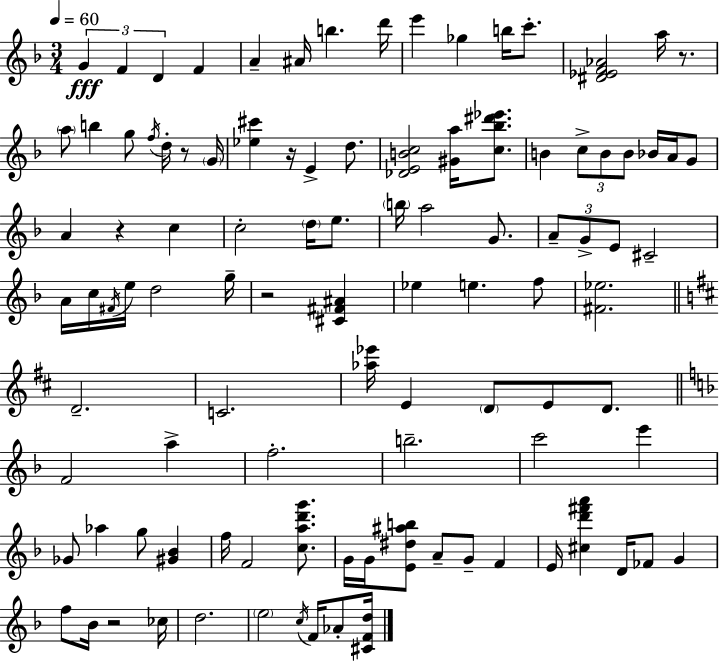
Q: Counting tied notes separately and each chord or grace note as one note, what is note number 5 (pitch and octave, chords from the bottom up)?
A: A4